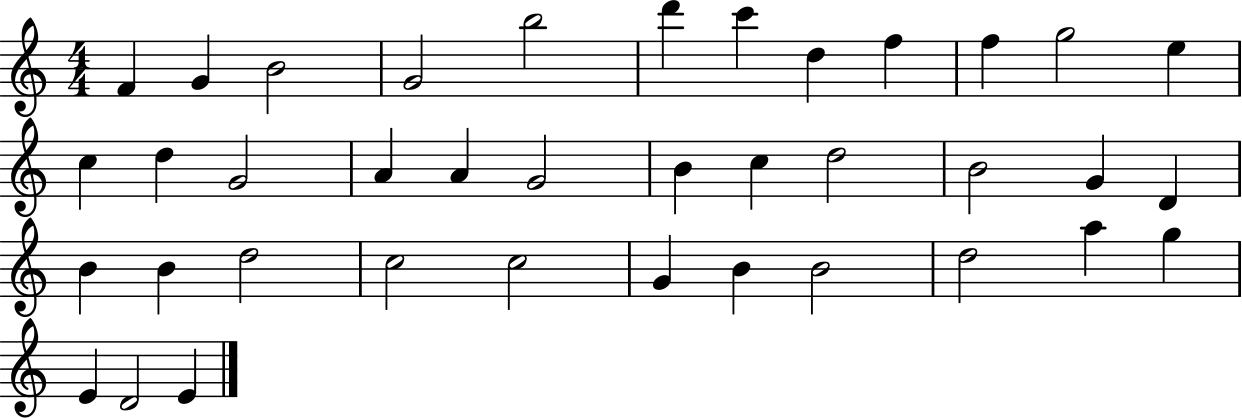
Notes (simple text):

F4/q G4/q B4/h G4/h B5/h D6/q C6/q D5/q F5/q F5/q G5/h E5/q C5/q D5/q G4/h A4/q A4/q G4/h B4/q C5/q D5/h B4/h G4/q D4/q B4/q B4/q D5/h C5/h C5/h G4/q B4/q B4/h D5/h A5/q G5/q E4/q D4/h E4/q